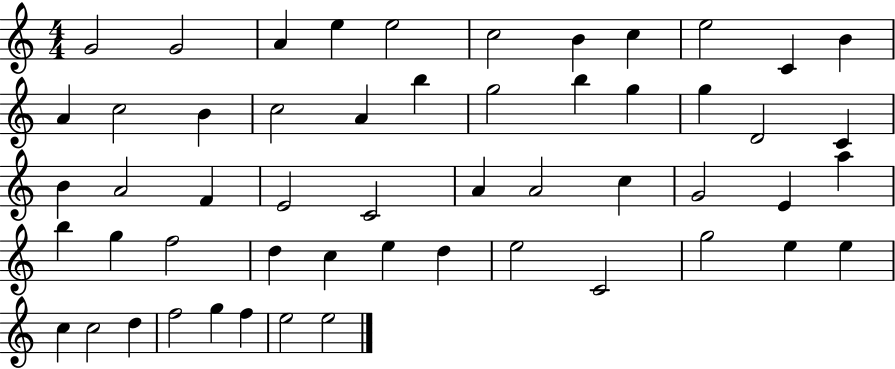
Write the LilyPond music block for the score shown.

{
  \clef treble
  \numericTimeSignature
  \time 4/4
  \key c \major
  g'2 g'2 | a'4 e''4 e''2 | c''2 b'4 c''4 | e''2 c'4 b'4 | \break a'4 c''2 b'4 | c''2 a'4 b''4 | g''2 b''4 g''4 | g''4 d'2 c'4 | \break b'4 a'2 f'4 | e'2 c'2 | a'4 a'2 c''4 | g'2 e'4 a''4 | \break b''4 g''4 f''2 | d''4 c''4 e''4 d''4 | e''2 c'2 | g''2 e''4 e''4 | \break c''4 c''2 d''4 | f''2 g''4 f''4 | e''2 e''2 | \bar "|."
}